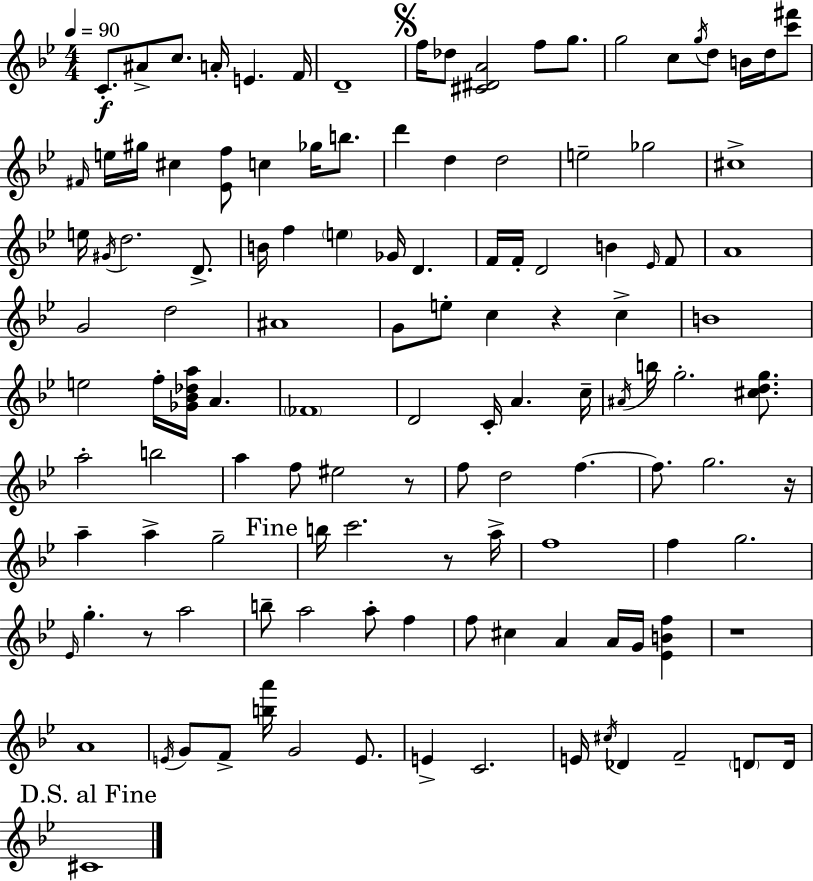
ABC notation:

X:1
T:
M:4/4
L:1/8
Q:1/4=90
K:Bb
!f!.C3/2 !accent!^A c3/2 .=A/2 =E3 F/2 | !tenuto!D8 !segno!| f/2 _d [^C^DA]4 f g3/2 | g4 c {/g/2} d =B/2 d/2 [c'^f'] |
{^F/2} =e/2 ^g/2 ^c2 [_E=f] =c2 _g/2 =b3/2 | d'2 d2 d4 | !tenuto!=e4 _g4 | !accent!^c8 |
=e/2 {/^G/2} d6 !accent!D3/2 | =B/2 f2 =e2 _G/2 D3 | F/2 .F/2 D4 =B2 {E/2} F | A8 |
G4 d4 | ^A8 | G .=e c2 z2 !accent!c2 | =B8 |
=e4 .f/2 [_GB_da]/2 A3 | _F8 | D4 .C/2 A3 !tenuto!c/2 | {/^A/2} =b/2 .g6 [^cdg]3/2 |
.a4 =b4 | a2 f ^e4 z | f d4 f3- | f3/2 g6 z/2 |
!tenuto!a2 !accent!a2 !tenuto!g4 "^Fine"| =b/2 c'6 z !accent!a/2 | f8 | f2 g6 |
{E/2} .g3 z a4 | !tenuto!=b a4 .a f2 | f ^c2 A2 A/2 G/2 [E=Bf]2 | z8 |
A8 | {/=E/2} G !accent!F [=ba']/2 G4 =E3/2 | !accent!=E2 C6 | =E/2 {/^c/2} _D2 !tenuto!F4 =D =D/2 |
^C8 "^D.S. al Fine"|]